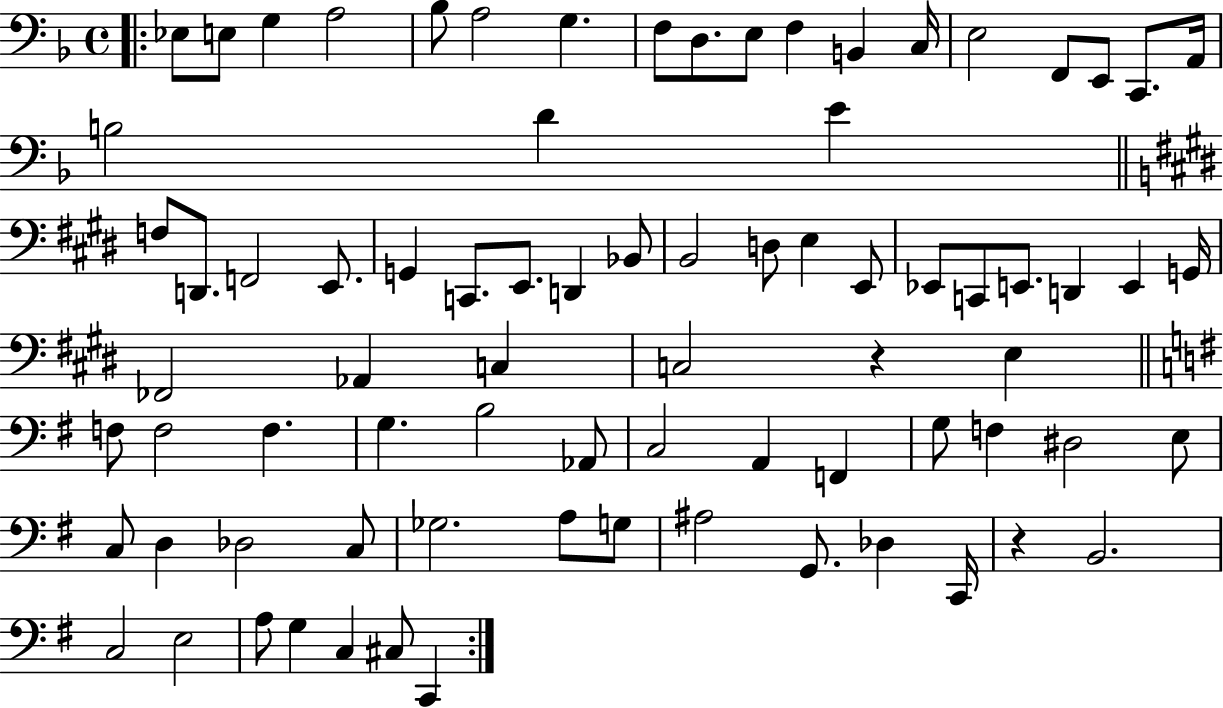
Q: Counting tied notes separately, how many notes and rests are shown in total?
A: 79